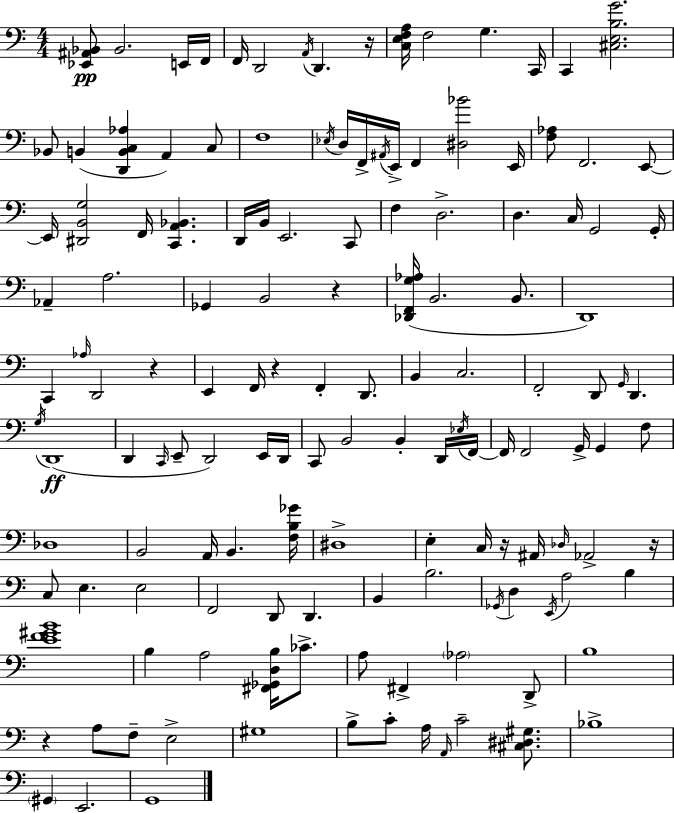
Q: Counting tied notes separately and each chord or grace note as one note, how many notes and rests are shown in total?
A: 140